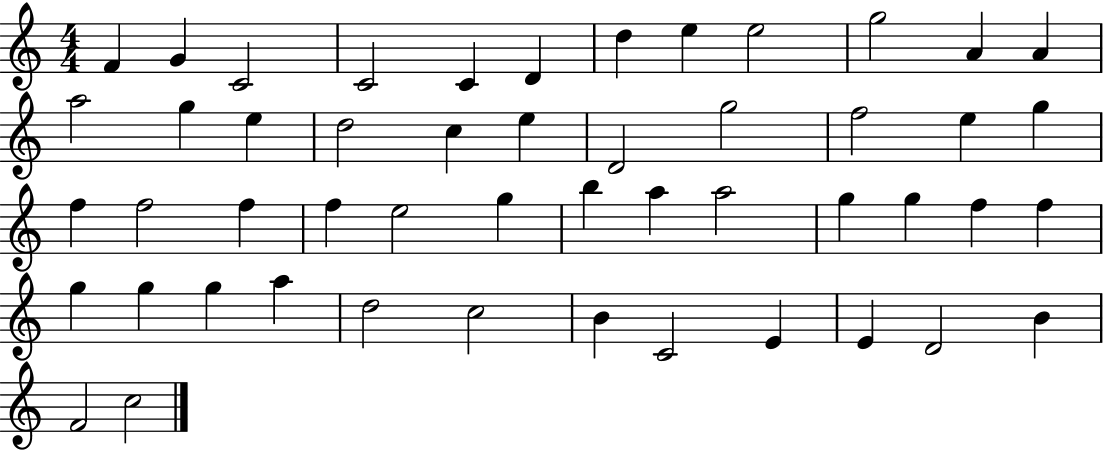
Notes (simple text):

F4/q G4/q C4/h C4/h C4/q D4/q D5/q E5/q E5/h G5/h A4/q A4/q A5/h G5/q E5/q D5/h C5/q E5/q D4/h G5/h F5/h E5/q G5/q F5/q F5/h F5/q F5/q E5/h G5/q B5/q A5/q A5/h G5/q G5/q F5/q F5/q G5/q G5/q G5/q A5/q D5/h C5/h B4/q C4/h E4/q E4/q D4/h B4/q F4/h C5/h